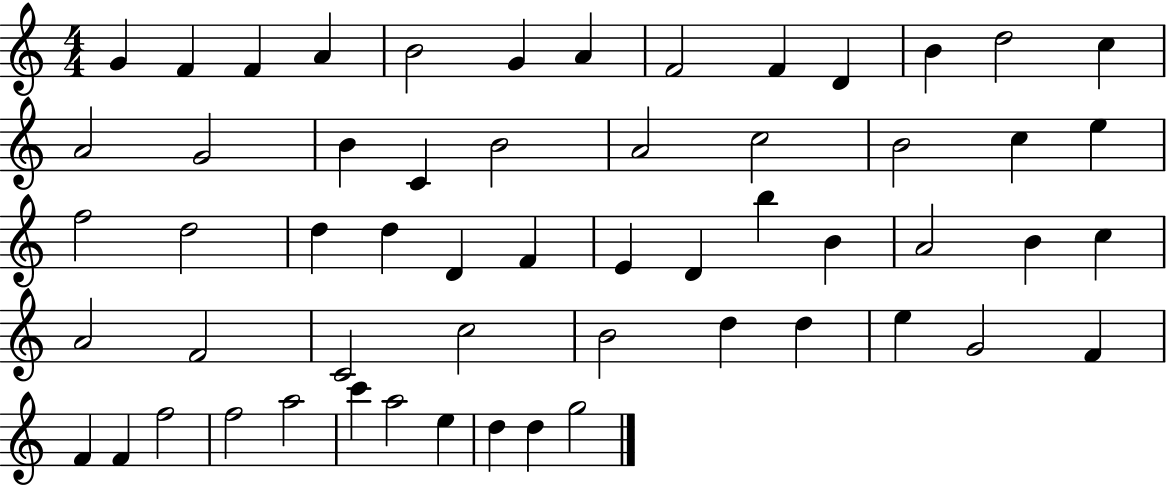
X:1
T:
M:4/4
L:1/8
K:C
G2 F2 F2 A2 | B4 G2 A2 | F4 F2 D2 | B2 d4 c2 |
A4 G4 | B2 C2 B4 | A4 c4 | B4 c2 e2 |
f4 d4 | d2 d2 D2 F2 | E2 D2 b2 B2 | A4 B2 c2 |
A4 F4 | C4 c4 | B4 d2 d2 | e2 G4 F2 |
F2 F2 f4 | f4 a4 | c'2 a4 e2 | d2 d2 g4 |]